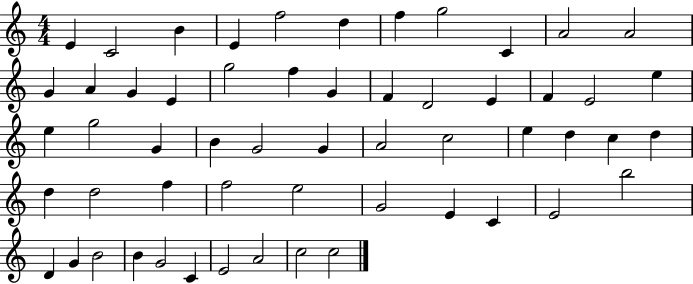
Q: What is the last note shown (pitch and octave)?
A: C5